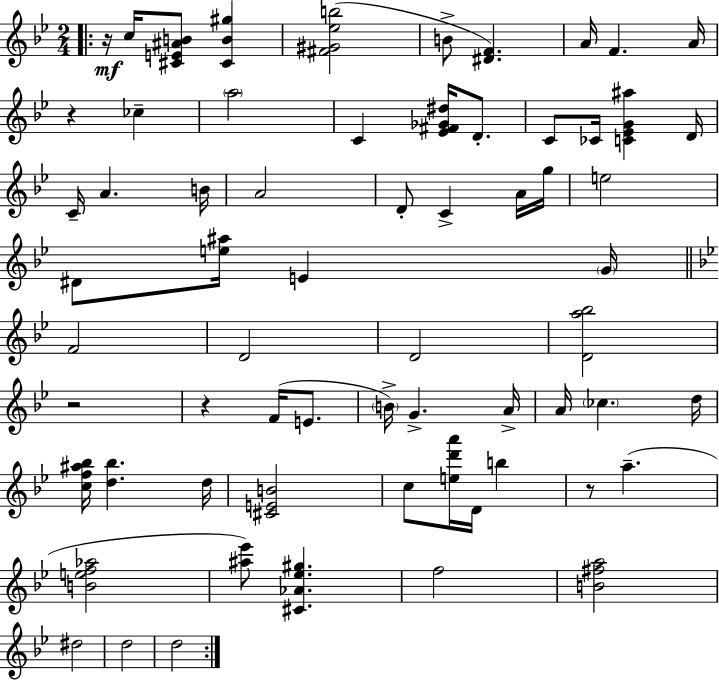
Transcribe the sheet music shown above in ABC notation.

X:1
T:
M:2/4
L:1/8
K:Bb
|: !mf!z/2 c/2 [^C=E^A=B] [^C=B^g]2 | ([^F^Ge=b]4 | !accent!=B [^DF]3) | A/2 F3 A/2 |
z2 !tenuto!_c2 | a4 | C2 [E^F_G^d]/2 .=D3/2 | C _C/2 [=CEG^a]2 D/2 |
!tenuto!C/2 A3 =B/2 | A4 | .D !accent!C2 A/2 g/2 | =e4 |
^D [=e^a]/2 =E2 G/2 ||
K:Bb
F4 | D4 | D4 | [Dab]4 |
z4 | z2 (F/2 =E3/2 | !accent!=B/2) !accent!G3 !accent!A/2 | A/2 _c3 d/2 |
[cf^ab]/2 [db]3 d/2 | [^C=E=B]4 | c [=ed'a']/2 D/2 =b2 | z (!tenuto!a3 |
[=B=ef_a]4 | [^ae']) [^C_Ae^g]3 | f4 | [=B^fa]4 |
^d4 | d4 | d4 :|